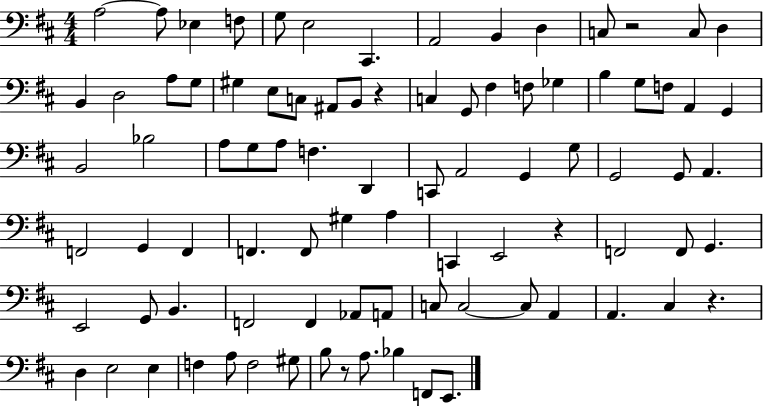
A3/h A3/e Eb3/q F3/e G3/e E3/h C#2/q. A2/h B2/q D3/q C3/e R/h C3/e D3/q B2/q D3/h A3/e G3/e G#3/q E3/e C3/e A#2/e B2/e R/q C3/q G2/e F#3/q F3/e Gb3/q B3/q G3/e F3/e A2/q G2/q B2/h Bb3/h A3/e G3/e A3/e F3/q. D2/q C2/e A2/h G2/q G3/e G2/h G2/e A2/q. F2/h G2/q F2/q F2/q. F2/e G#3/q A3/q C2/q E2/h R/q F2/h F2/e G2/q. E2/h G2/e B2/q. F2/h F2/q Ab2/e A2/e C3/e C3/h C3/e A2/q A2/q. C#3/q R/q. D3/q E3/h E3/q F3/q A3/e F3/h G#3/e B3/e R/e A3/e. Bb3/q F2/e E2/e.